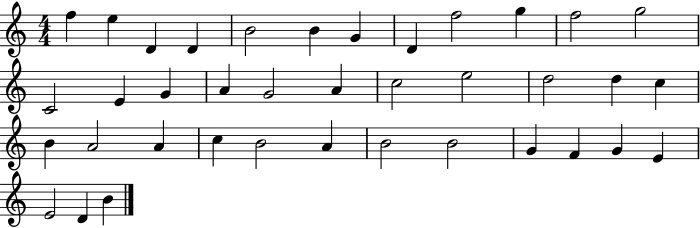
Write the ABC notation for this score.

X:1
T:
M:4/4
L:1/8
K:C
f2 e2 D2 D2 | B4 B2 G2 | D2 f4 g2 | f4 g4 |
C4 E2 G2 | A2 G4 A2 | c4 e4 | d4 d2 c2 |
B2 A4 A2 | c2 B4 A2 | B4 B4 | G2 F2 G2 E2 |
E4 D2 B2 |]